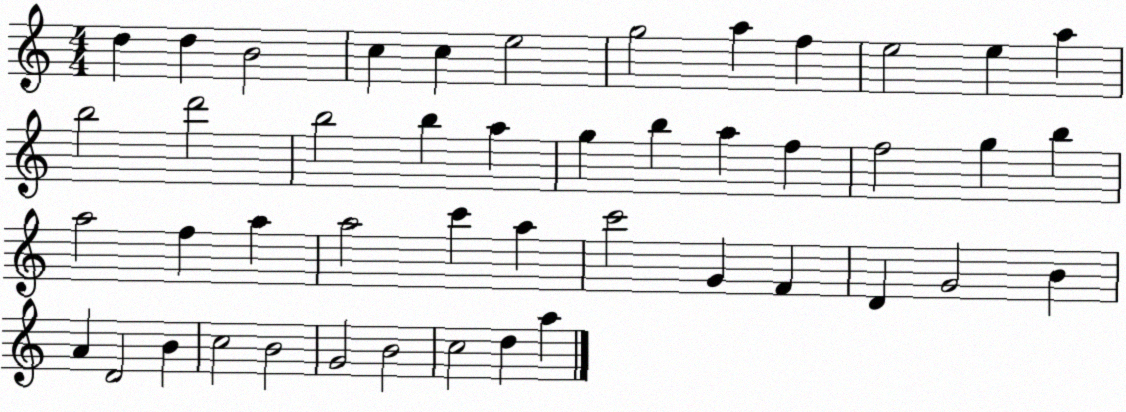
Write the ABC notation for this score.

X:1
T:
M:4/4
L:1/8
K:C
d2 d2 B4 | c2 c2 e4 | g4 a2 f2 | e4 e2 a2 |
b4 d'4 | b4 b2 a2 | g2 b2 a2 f2 | f4 g2 b2 |
a4 f2 a2 | a4 c'2 a2 | c'4 G2 F2 | D2 G4 B2 |
A2 D4 B2 | c4 B4 | G4 B4 | c4 d2 a2 |]